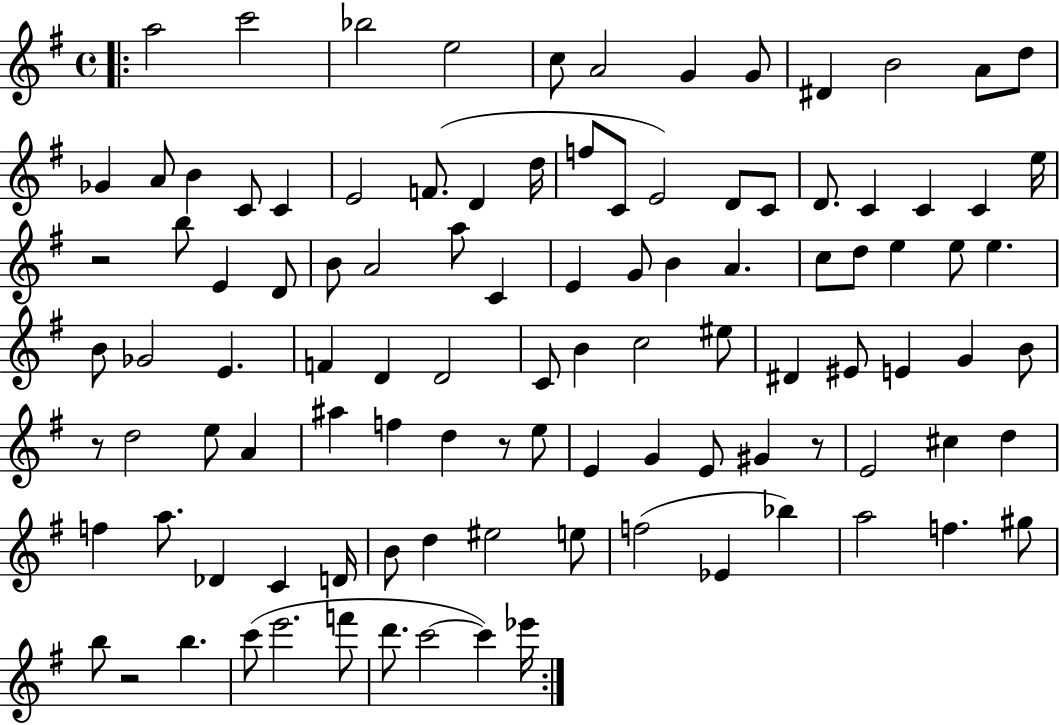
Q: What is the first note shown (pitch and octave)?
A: A5